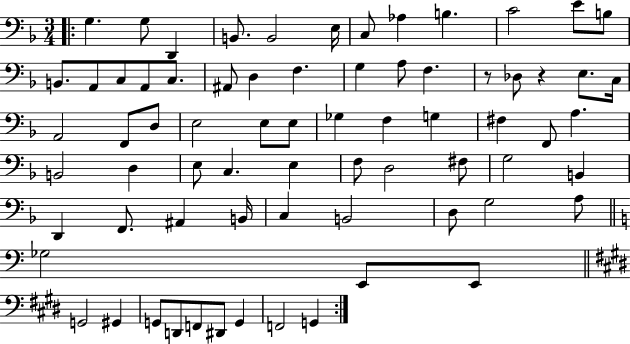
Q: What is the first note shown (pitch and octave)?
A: G3